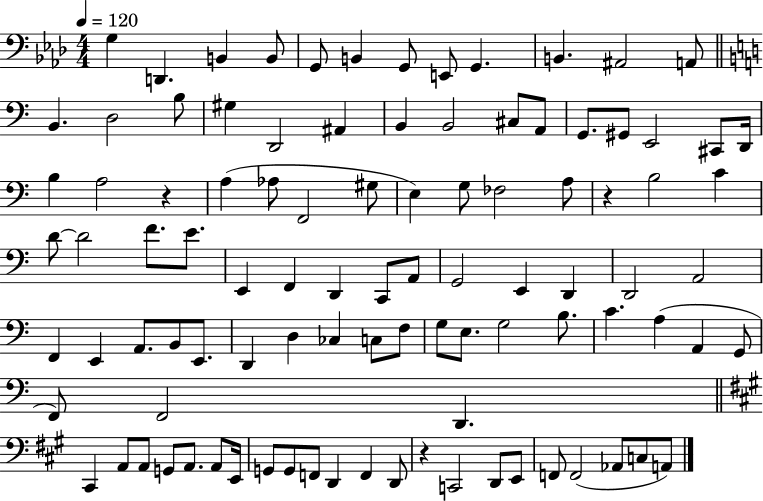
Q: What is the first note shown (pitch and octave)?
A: G3